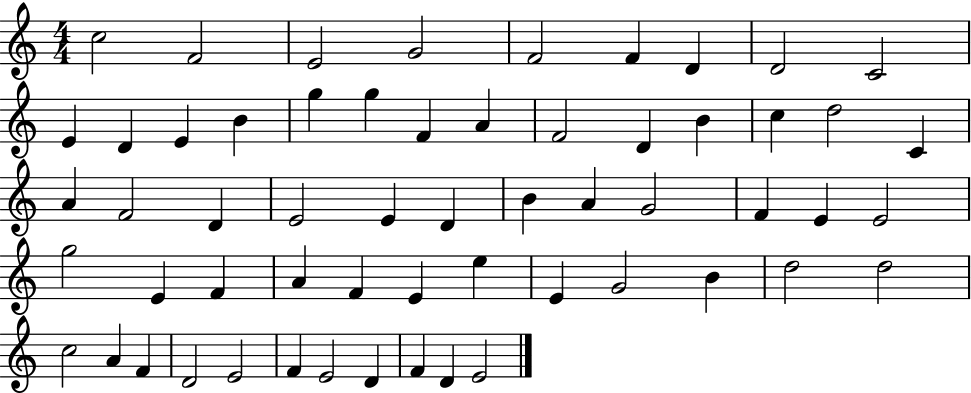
{
  \clef treble
  \numericTimeSignature
  \time 4/4
  \key c \major
  c''2 f'2 | e'2 g'2 | f'2 f'4 d'4 | d'2 c'2 | \break e'4 d'4 e'4 b'4 | g''4 g''4 f'4 a'4 | f'2 d'4 b'4 | c''4 d''2 c'4 | \break a'4 f'2 d'4 | e'2 e'4 d'4 | b'4 a'4 g'2 | f'4 e'4 e'2 | \break g''2 e'4 f'4 | a'4 f'4 e'4 e''4 | e'4 g'2 b'4 | d''2 d''2 | \break c''2 a'4 f'4 | d'2 e'2 | f'4 e'2 d'4 | f'4 d'4 e'2 | \break \bar "|."
}